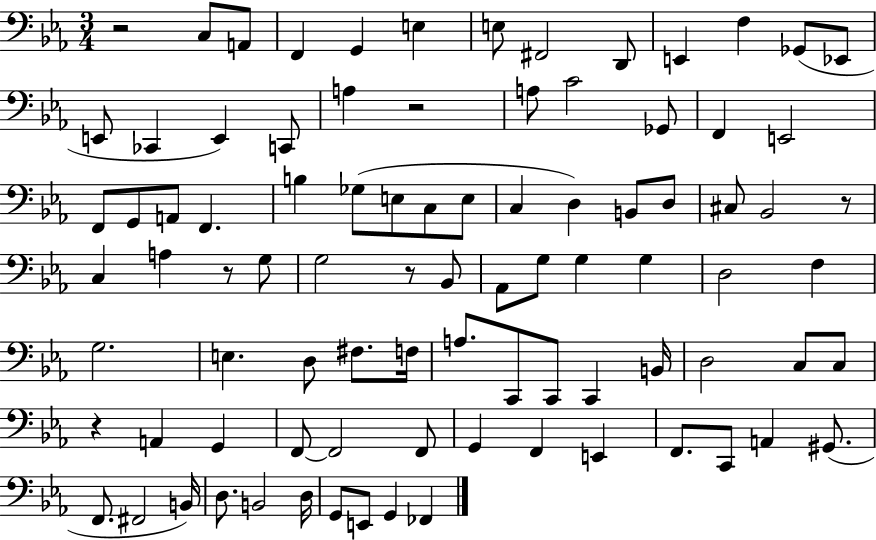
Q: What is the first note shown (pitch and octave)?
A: C3